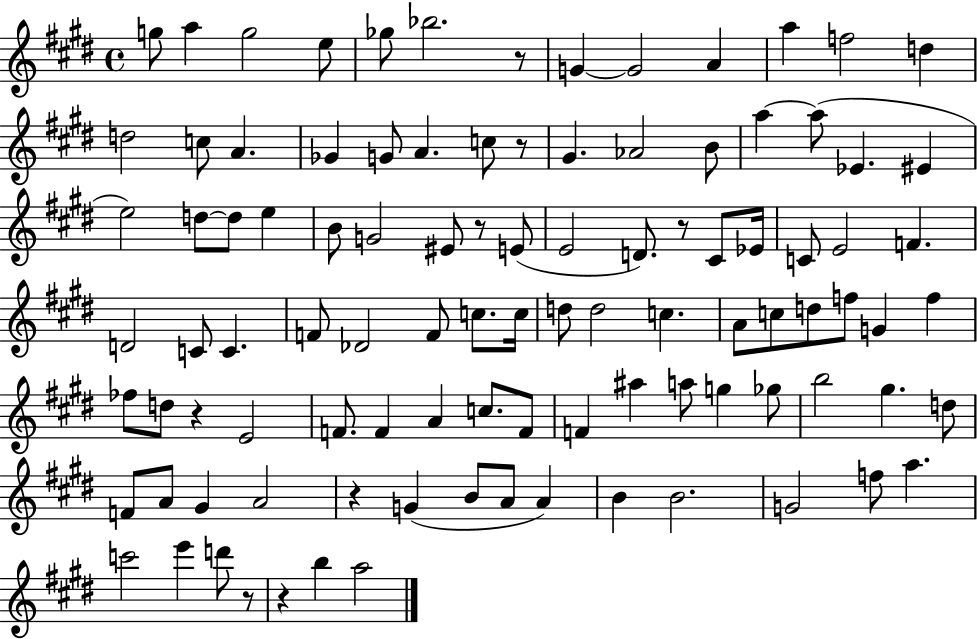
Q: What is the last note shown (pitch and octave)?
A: A5